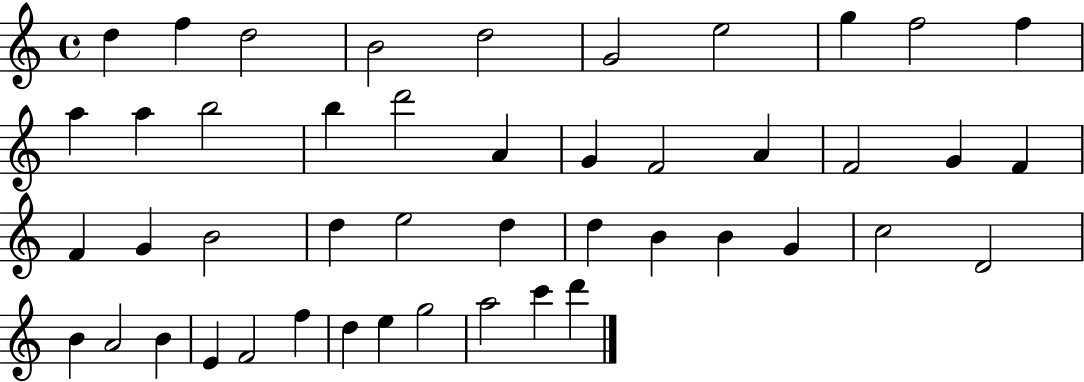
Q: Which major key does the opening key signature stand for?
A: C major